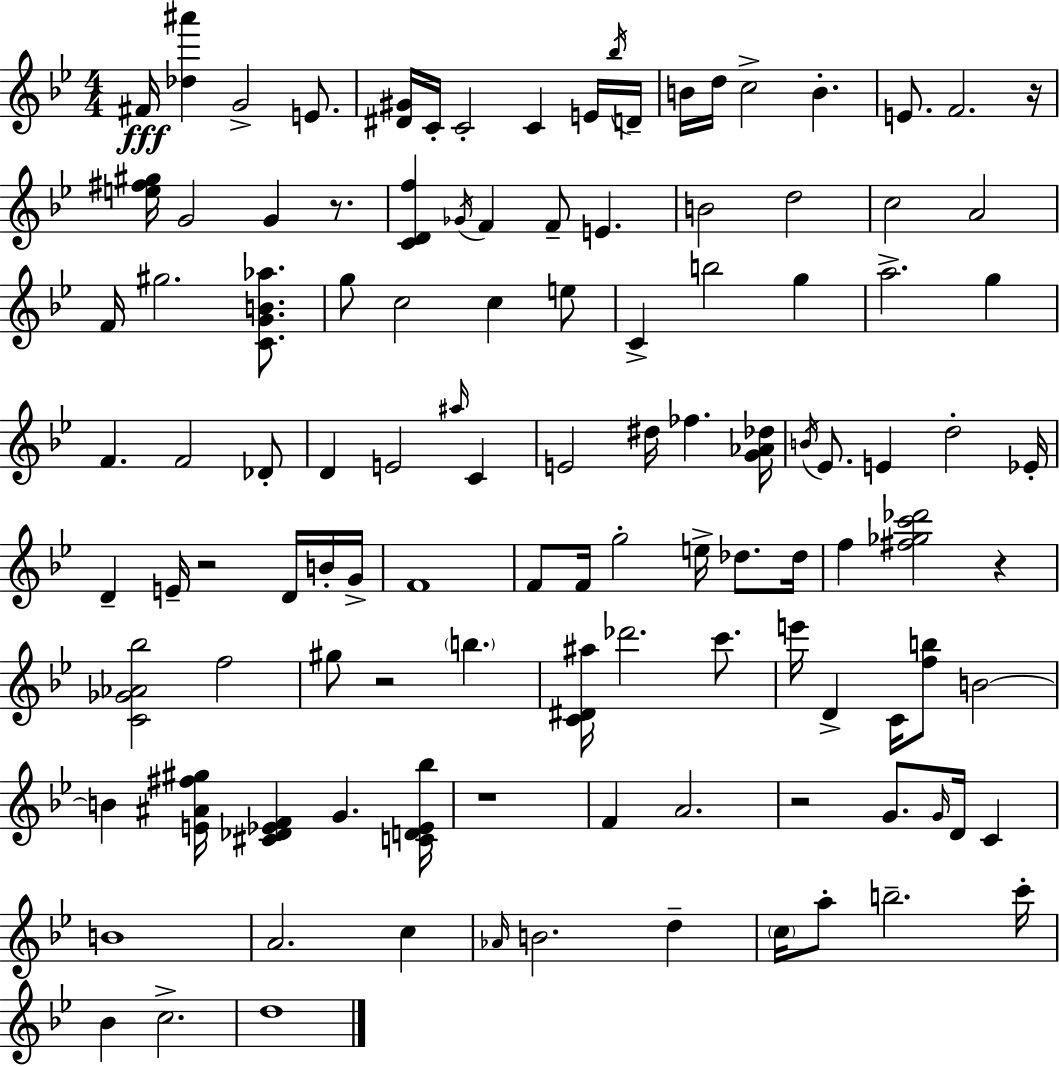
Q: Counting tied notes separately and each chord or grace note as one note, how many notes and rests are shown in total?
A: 114